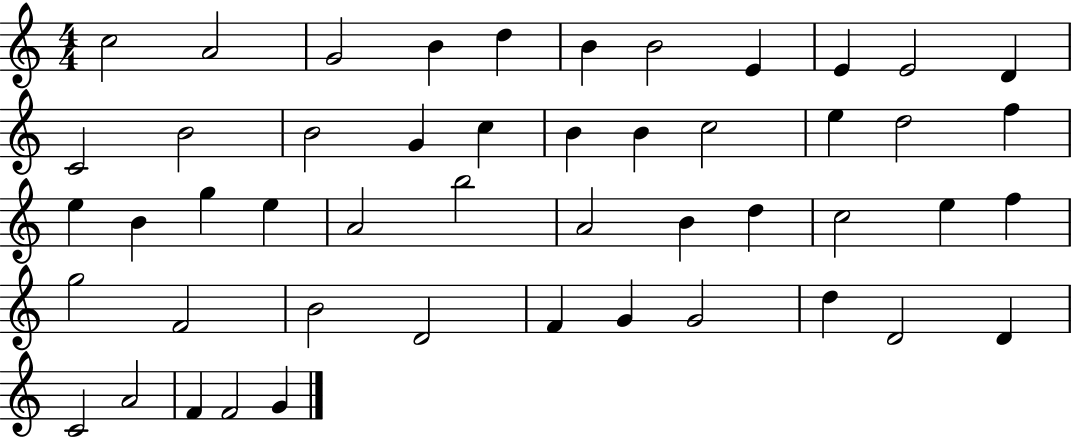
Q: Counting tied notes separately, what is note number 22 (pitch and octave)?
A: F5